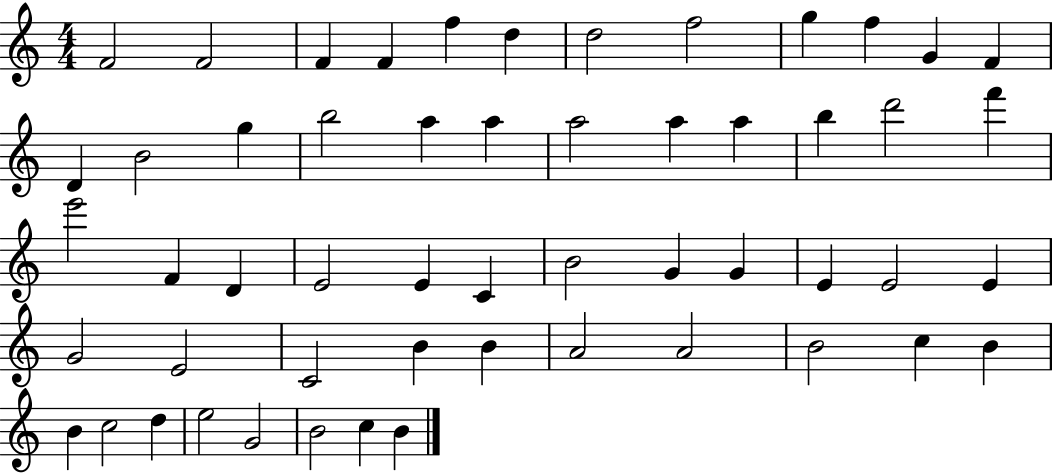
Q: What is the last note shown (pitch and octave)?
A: B4